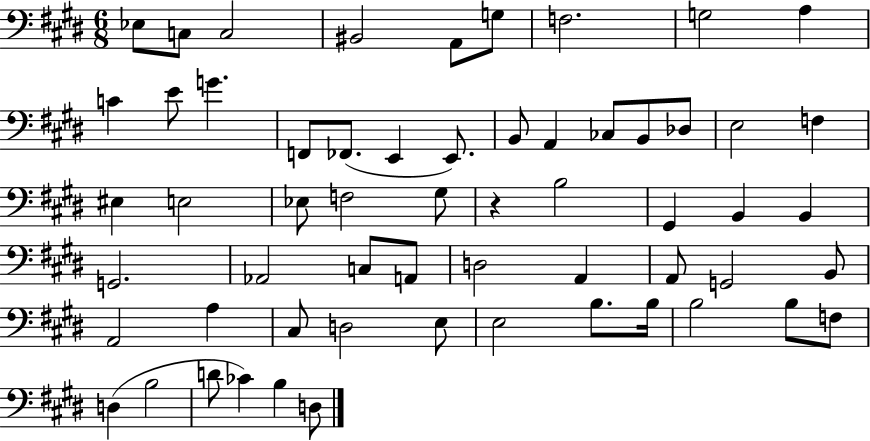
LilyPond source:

{
  \clef bass
  \numericTimeSignature
  \time 6/8
  \key e \major
  ees8 c8 c2 | bis,2 a,8 g8 | f2. | g2 a4 | \break c'4 e'8 g'4. | f,8 fes,8.( e,4 e,8.) | b,8 a,4 ces8 b,8 des8 | e2 f4 | \break eis4 e2 | ees8 f2 gis8 | r4 b2 | gis,4 b,4 b,4 | \break g,2. | aes,2 c8 a,8 | d2 a,4 | a,8 g,2 b,8 | \break a,2 a4 | cis8 d2 e8 | e2 b8. b16 | b2 b8 f8 | \break d4( b2 | d'8 ces'4) b4 d8 | \bar "|."
}